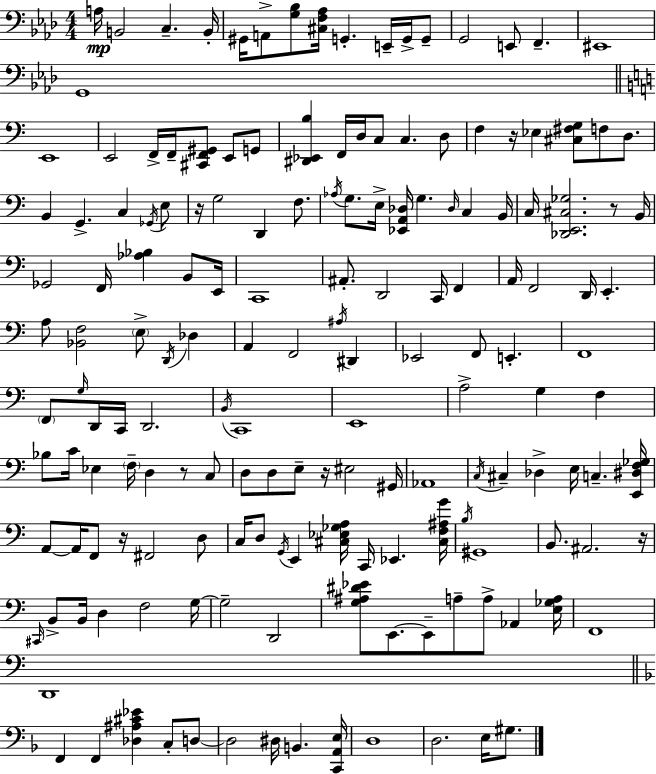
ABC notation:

X:1
T:
M:4/4
L:1/8
K:Ab clef=bass
!mp!=A,/2 =B,,4 !tenuto!C,3 .=B,,/2 | ^G,,/2 !accent!=A,, [=G,B,] [^C,F,_A,]/2 .=G,,3 !tenuto!=E,,/2 !accent!=G,,/2 !tenuto!=G,, | G,,4 =E,, !tenuto!F,,3 | ^E,,8 |
G,,8 ||
K:C clef=bass
E,,8 | E,,4 !accent!F,,/2 !tenuto!F,,/2 [^C,,F,,^G,,] E,, =G,, | [^D,,_E,,B,]2 F,,/2 =D,/2 C, C,3 =D, | F,2 z/2 _E,2 [^C,^F,G,] =F, D,3/2 |
B,,2 !accent!G,,3 C,2 {/_G,,/2} E, | z/2 G,4 D,,2 F,3/2 | {/_A,/2} G,3/2 !accent!E,/2 [_E,,=A,,_D,]/2 G,3 {_D,/2} C,2 B,,/2 | C,/2 [_D,,E,,^C,_G,]6 z B,,/2 |
_G,,4 F,,/2 [_A,_B,]2 =B,, E,,/2 | C,,8 | .^A,,3/2 D,,4 C,,/2 F,,2 | A,,/2 F,,4 D,,/2 .E,,3 |
A, [_B,,F,]4 !accent!E, {/D,,/2} _D,2 | A,,2 F,,4 {/^A,/2} ^D,,2 | _E,,4 F,, .=E,,3 | F,,8 |
F,, {G,/2} D,,/2 C,,/2 D,,6 | {/B,,/2} C,,8 | E,,8 | !accent!A,4 G,2 F,2 |
_B, C/2 _E,2 !tenuto!F,/2 D,2 z C, | D, D, !tenuto!E, z/2 ^E,4 ^G,,/2 | _A,,8 | {/C,/2} !tenuto!^C,2 !accent!_D,2 E,/2 !tenuto!=C,3 [E,,^D,F,_G,]/2 |
A,,- A,,/2 F,, z/2 ^F,,4 D, | C,/2 D, {/G,,/2} E,,2 [^C,_E,_G,A,]/2 =C,,/2 _E,,3 [^C,F,^A,=G]/2 | {/B,/2} ^G,,8 | B,,3/2 ^A,,6 z/2 |
{^C,,/2} !accent!B,, B,,/2 D,2 F,4 G,/2- | !tenuto!G,4 D,,4 | [G,^A,^D_E] =E,,3/2- !tenuto!=E,, !tenuto!=A, !accent!=A, _A,,2 [=E,_G,=A,]/2 | F,,8 |
D,,8 ||
K:Dm clef=bass
F,,2 F,,2 [_D,^A,^C_E]2 .=C, =D,- | D,4 ^D,/2 =B,,3 [C,,A,,E,]/2 | D,8 | D,6 E,/2 ^G,3/2 |]